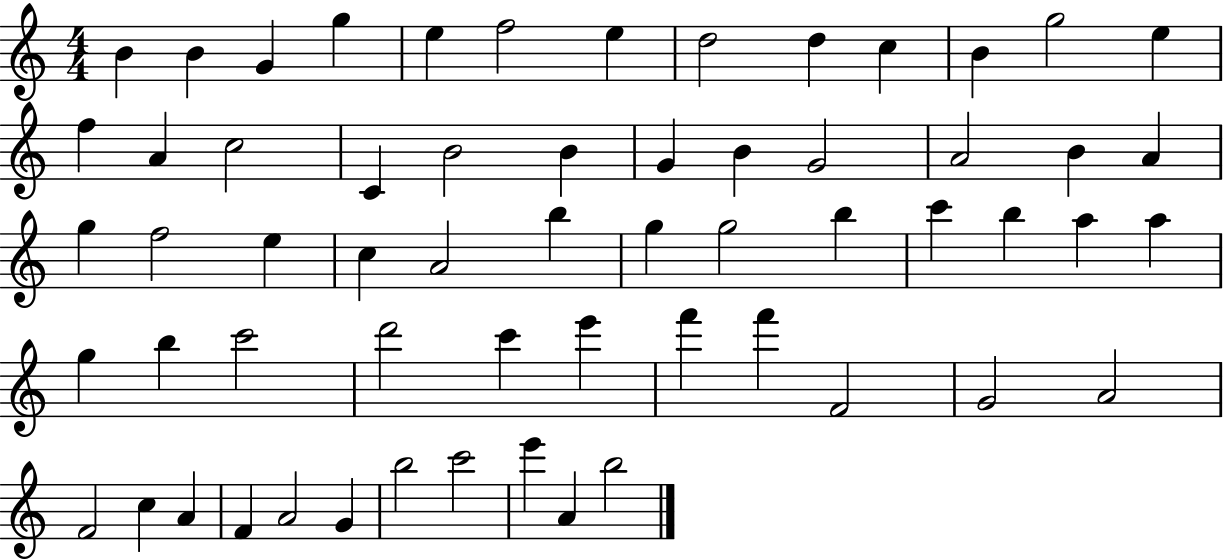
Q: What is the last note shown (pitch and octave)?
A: B5